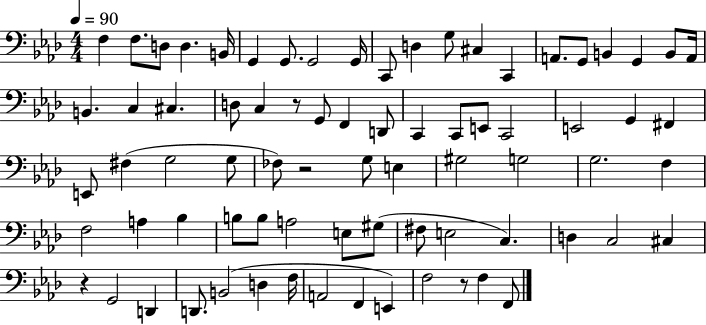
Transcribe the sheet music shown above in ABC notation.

X:1
T:
M:4/4
L:1/8
Q:1/4=90
K:Ab clef=bass
F,2 F,3/2 =D, =D,3 =B,,/2 | G,,2 G,,3/2 G,,4 G,,/2 | C,, =D,2 G, ^C,2 =C,,2 | =A,,3/2 G,, =B,,2 G,,2 =B,, =A,,/2 |
=B,,3 C,2 ^C,3 | =D, C,2 z G,, F,,2 =D,, | C,,2 C,, =E,, C,,4 | =E,,4 G,,2 ^F,,2 |
=E,, (^F,2 G,4 G, | _F,) z4 G, =E,2 | ^G,4 =G,4 | G,6 F,2 |
F,4 =A,2 B,2 | =B, =B, =A,4 =E, (^G, | ^F, =E,4 C,3) | =D,2 C,4 ^C,2 |
z2 G,,4 =D,,2 | =D,,3/2 (=B,,4 =D,2 F,/2 | =A,,4 F,,2 =E,,2) | F,4 z F,2 F,, |]